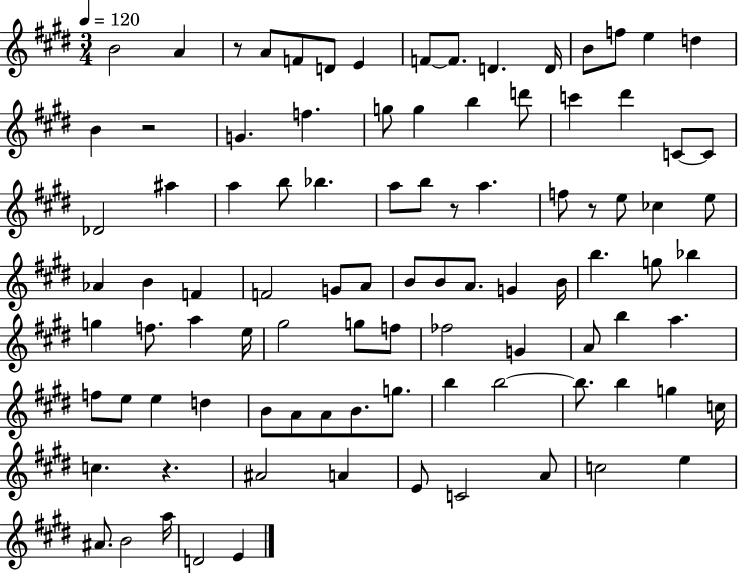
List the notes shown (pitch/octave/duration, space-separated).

B4/h A4/q R/e A4/e F4/e D4/e E4/q F4/e F4/e. D4/q. D4/s B4/e F5/e E5/q D5/q B4/q R/h G4/q. F5/q. G5/e G5/q B5/q D6/e C6/q D#6/q C4/e C4/e Db4/h A#5/q A5/q B5/e Bb5/q. A5/e B5/e R/e A5/q. F5/e R/e E5/e Cb5/q E5/e Ab4/q B4/q F4/q F4/h G4/e A4/e B4/e B4/e A4/e. G4/q B4/s B5/q. G5/e Bb5/q G5/q F5/e. A5/q E5/s G#5/h G5/e F5/e Fb5/h G4/q A4/e B5/q A5/q. F5/e E5/e E5/q D5/q B4/e A4/e A4/e B4/e. G5/e. B5/q B5/h B5/e. B5/q G5/q C5/s C5/q. R/q. A#4/h A4/q E4/e C4/h A4/e C5/h E5/q A#4/e. B4/h A5/s D4/h E4/q